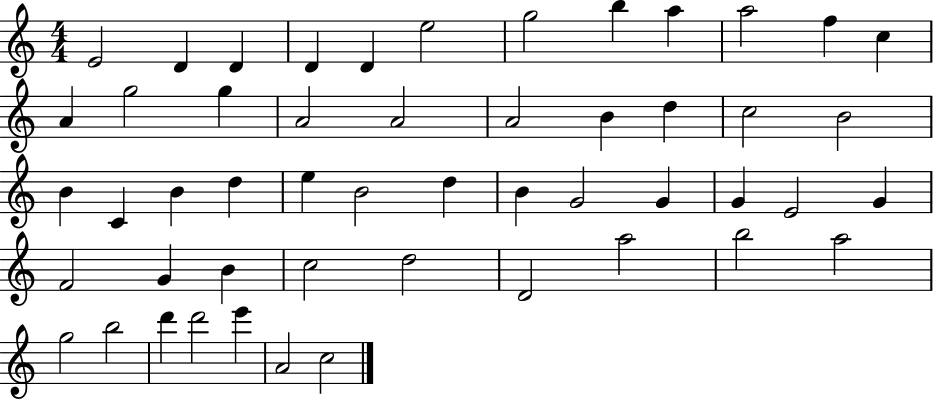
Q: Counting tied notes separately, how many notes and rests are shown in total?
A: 51